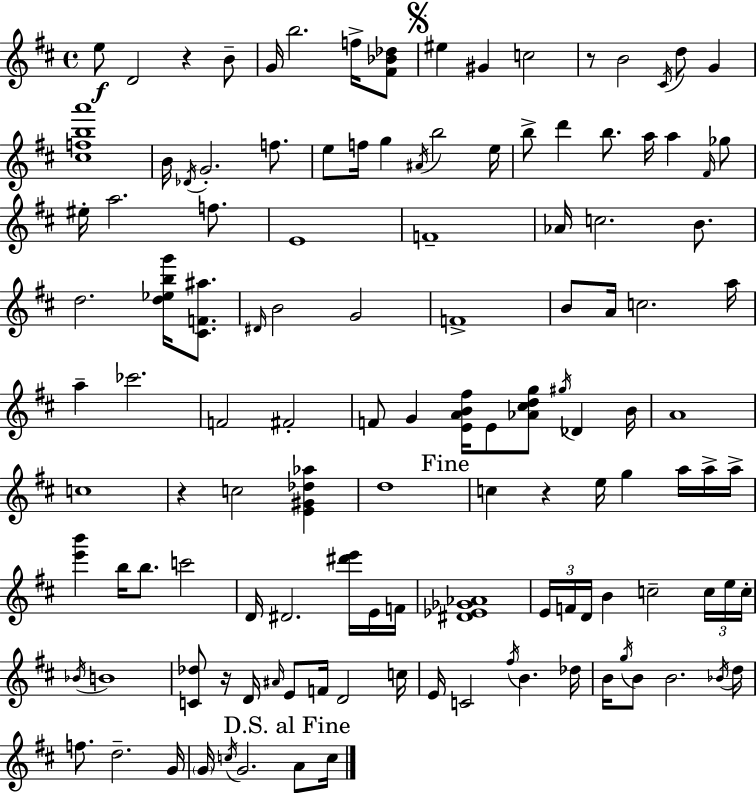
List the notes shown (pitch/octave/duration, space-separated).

E5/e D4/h R/q B4/e G4/s B5/h. F5/s [F#4,Bb4,Db5]/e E#5/q G#4/q C5/h R/e B4/h {C#4/s} D5/e G4/q [C#5,F5,B5,A6]/w B4/s {Db4/s} G4/h. F5/e. E5/e F5/s G5/q {A#4/s} B5/h E5/s B5/e D6/q B5/e. A5/s A5/q {F#4/s} Gb5/e E#5/s A5/h. F5/e. E4/w F4/w Ab4/s C5/h. B4/e. D5/h. [D5,Eb5,B5,G6]/s [C#4,F4,A#5]/e. {D#4/s} B4/h G4/h F4/w B4/e A4/s C5/h. A5/s A5/q Cb6/h. F4/h F#4/h F4/e G4/q [E4,A4,B4,F#5]/s E4/e [Ab4,C#5,D5,G5]/e {G#5/s} Db4/q B4/s A4/w C5/w R/q C5/h [E4,G#4,Db5,Ab5]/q D5/w C5/q R/q E5/s G5/q A5/s A5/s A5/s [E6,B6]/q B5/s B5/e. C6/h D4/s D#4/h. [D#6,E6]/s E4/s F4/s [D#4,Eb4,Gb4,Ab4]/w 3(E4/s F4/s D4/s) B4/q C5/h 3(C5/s E5/s C5/s) {Bb4/s} B4/w [C4,Db5]/e R/s D4/s {A#4/s} E4/e F4/s D4/h C5/s E4/s C4/h {F#5/s} B4/q. Db5/s B4/s {G5/s} B4/e B4/h. {Bb4/s} D5/s F5/e. D5/h. G4/s G4/s {C5/s} G4/h. A4/e C5/s